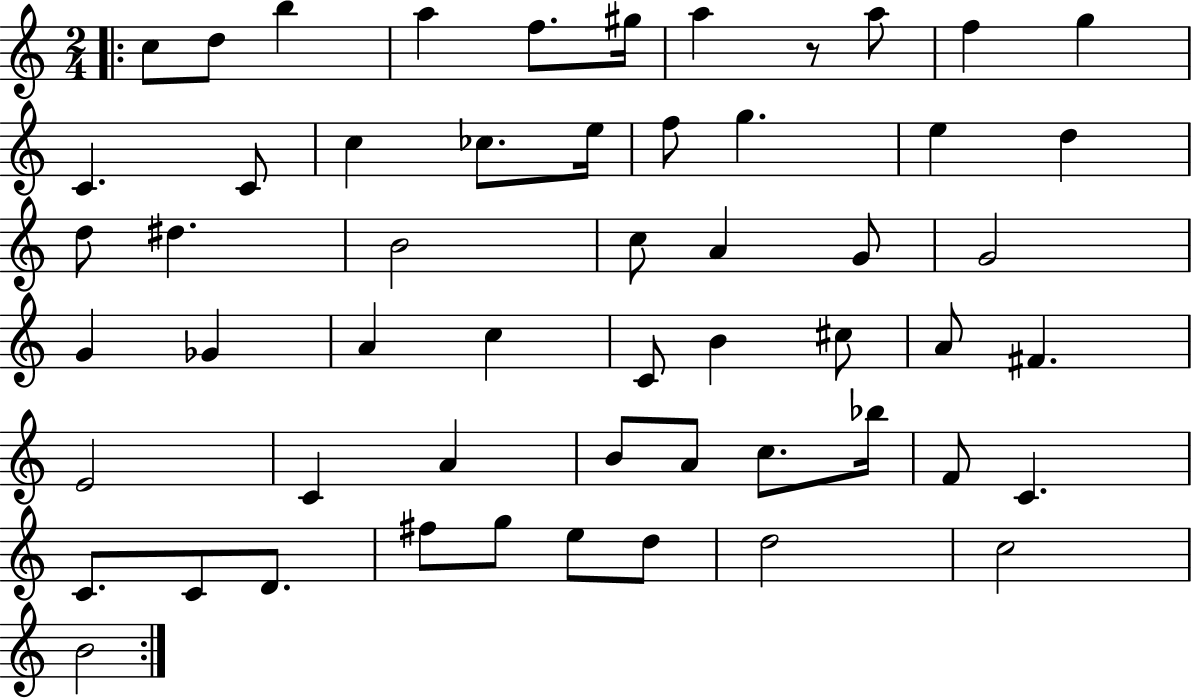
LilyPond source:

{
  \clef treble
  \numericTimeSignature
  \time 2/4
  \key c \major
  \repeat volta 2 { \bar ".|:" c''8 d''8 b''4 | a''4 f''8. gis''16 | a''4 r8 a''8 | f''4 g''4 | \break c'4. c'8 | c''4 ces''8. e''16 | f''8 g''4. | e''4 d''4 | \break d''8 dis''4. | b'2 | c''8 a'4 g'8 | g'2 | \break g'4 ges'4 | a'4 c''4 | c'8 b'4 cis''8 | a'8 fis'4. | \break e'2 | c'4 a'4 | b'8 a'8 c''8. bes''16 | f'8 c'4. | \break c'8. c'8 d'8. | fis''8 g''8 e''8 d''8 | d''2 | c''2 | \break b'2 | }
}